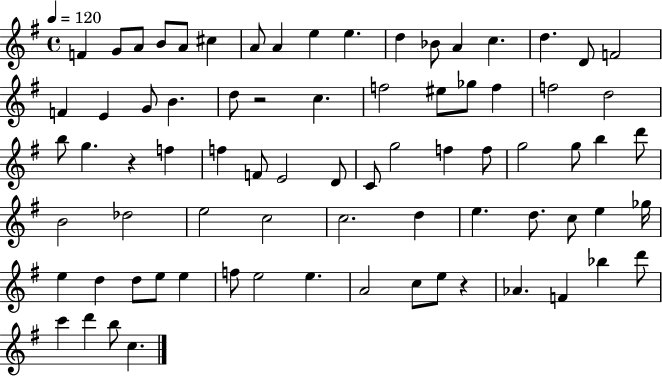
{
  \clef treble
  \time 4/4
  \defaultTimeSignature
  \key g \major
  \tempo 4 = 120
  f'4 g'8 a'8 b'8 a'8 cis''4 | a'8 a'4 e''4 e''4. | d''4 bes'8 a'4 c''4. | d''4. d'8 f'2 | \break f'4 e'4 g'8 b'4. | d''8 r2 c''4. | f''2 eis''8 ges''8 f''4 | f''2 d''2 | \break b''8 g''4. r4 f''4 | f''4 f'8 e'2 d'8 | c'8 g''2 f''4 f''8 | g''2 g''8 b''4 d'''8 | \break b'2 des''2 | e''2 c''2 | c''2. d''4 | e''4. d''8. c''8 e''4 ges''16 | \break e''4 d''4 d''8 e''8 e''4 | f''8 e''2 e''4. | a'2 c''8 e''8 r4 | aes'4. f'4 bes''4 d'''8 | \break c'''4 d'''4 b''8 c''4. | \bar "|."
}